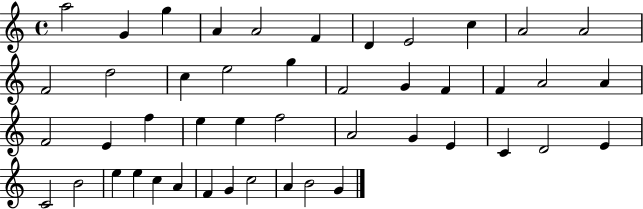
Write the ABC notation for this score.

X:1
T:
M:C
L:1/8
K:C
a4 G2 g2 | A2 A4 F2 | D2 E4 c2 | A4 A4 |
F4 d4 | c2 e4 g2 | F4 G2 F2 | F2 A4 A2 |
F4 E2 f2 | e2 e2 f4 | A4 G2 E2 | C2 D4 E2 |
C4 B4 | e2 e2 c2 A2 | F2 G2 c4 | A2 B4 G2 |]